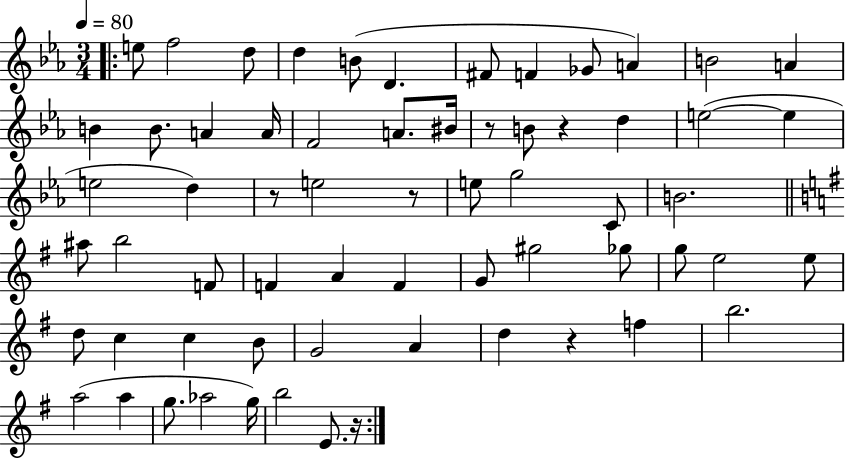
{
  \clef treble
  \numericTimeSignature
  \time 3/4
  \key ees \major
  \tempo 4 = 80
  \repeat volta 2 { \bar ".|:" e''8 f''2 d''8 | d''4 b'8( d'4. | fis'8 f'4 ges'8 a'4) | b'2 a'4 | \break b'4 b'8. a'4 a'16 | f'2 a'8. bis'16 | r8 b'8 r4 d''4 | e''2~( e''4 | \break e''2 d''4) | r8 e''2 r8 | e''8 g''2 c'8 | b'2. | \break \bar "||" \break \key e \minor ais''8 b''2 f'8 | f'4 a'4 f'4 | g'8 gis''2 ges''8 | g''8 e''2 e''8 | \break d''8 c''4 c''4 b'8 | g'2 a'4 | d''4 r4 f''4 | b''2. | \break a''2( a''4 | g''8. aes''2 g''16) | b''2 e'8. r16 | }
}